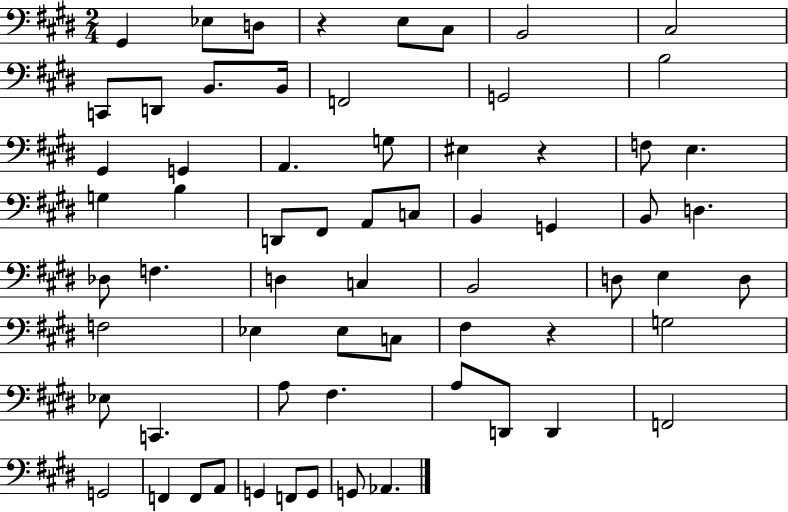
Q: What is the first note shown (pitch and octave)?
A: G#2